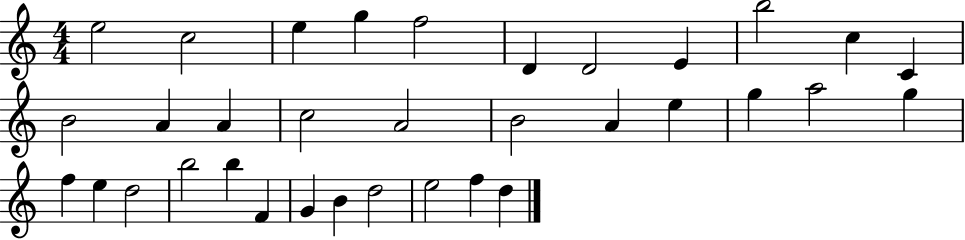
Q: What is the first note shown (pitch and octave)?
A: E5